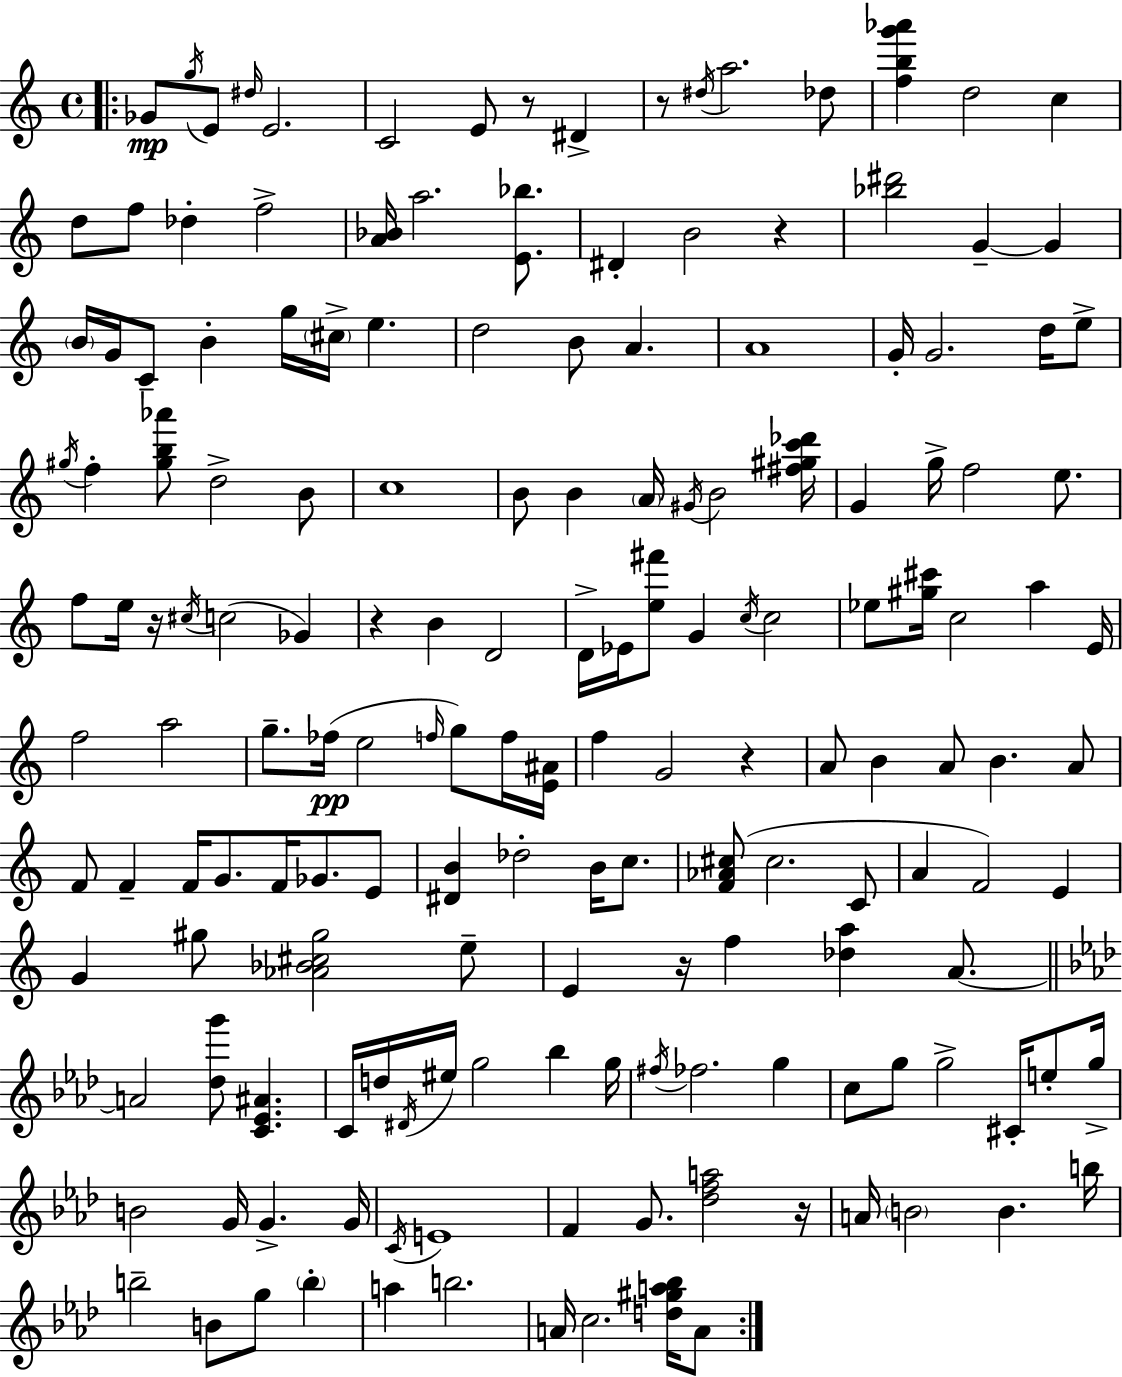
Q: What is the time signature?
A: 4/4